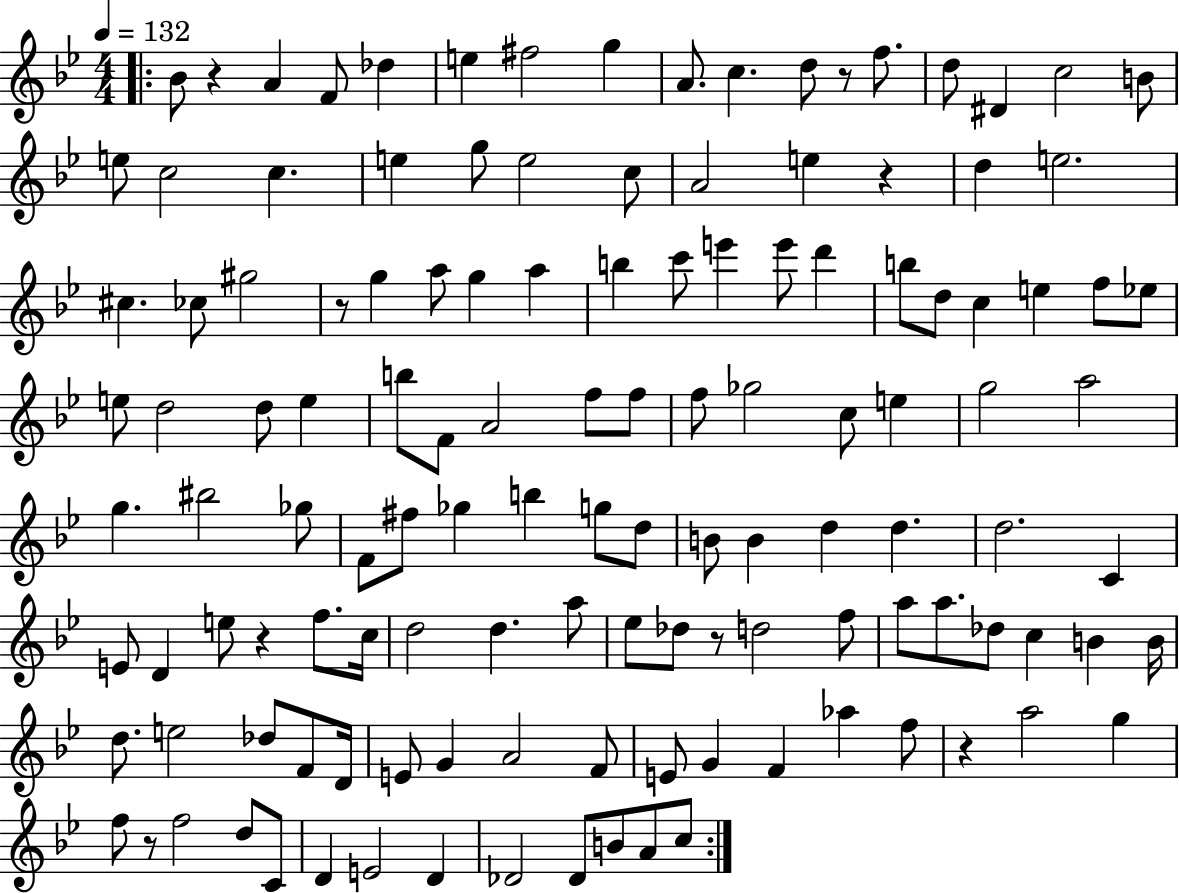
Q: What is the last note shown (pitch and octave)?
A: C5